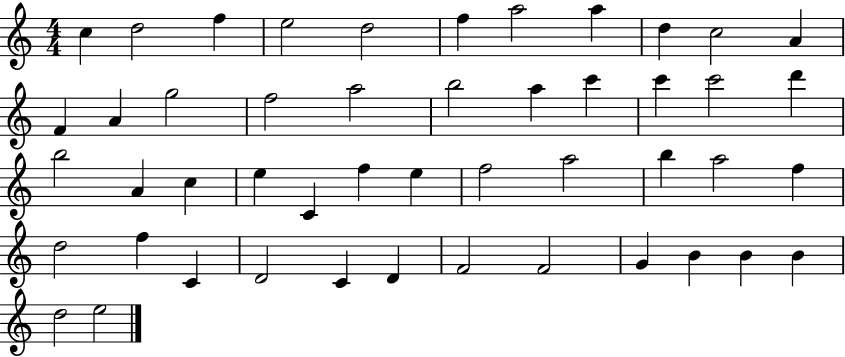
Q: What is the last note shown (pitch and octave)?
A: E5